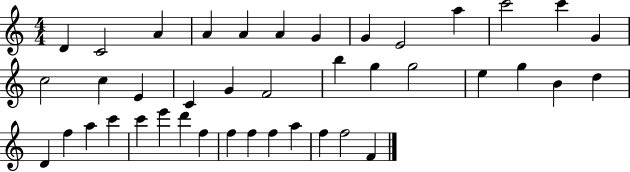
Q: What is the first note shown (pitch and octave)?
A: D4